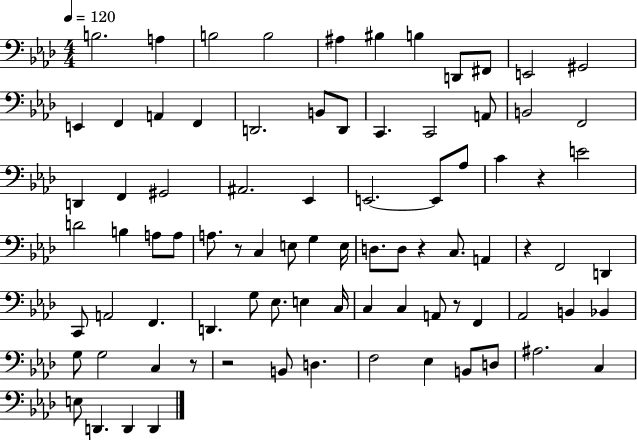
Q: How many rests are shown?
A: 7